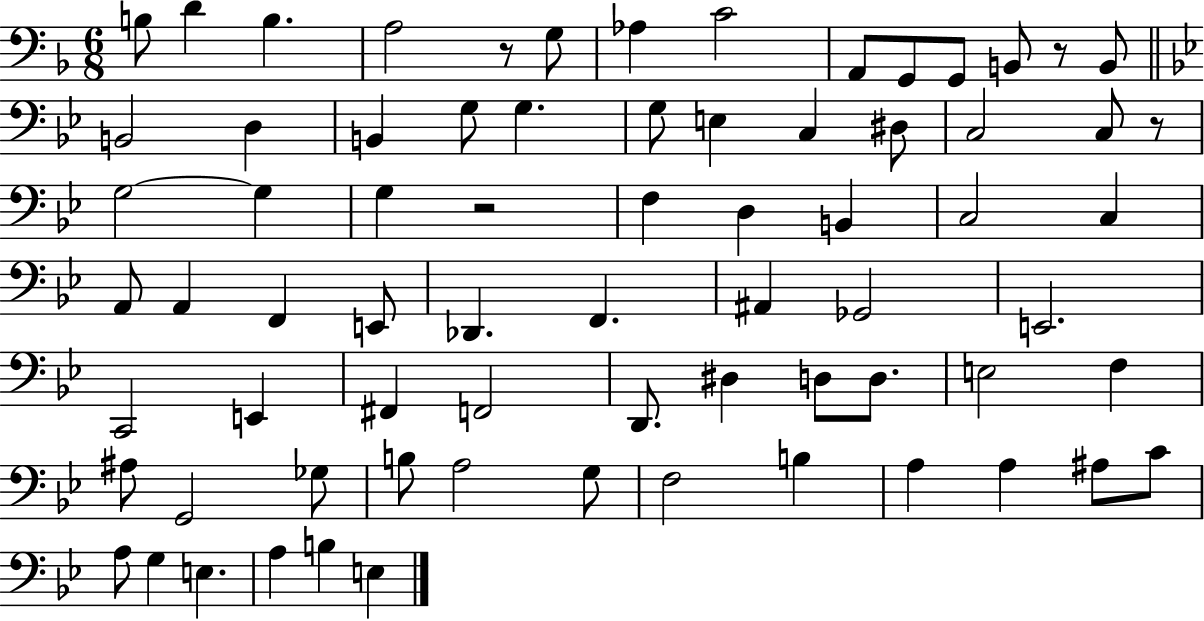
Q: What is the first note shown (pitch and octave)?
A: B3